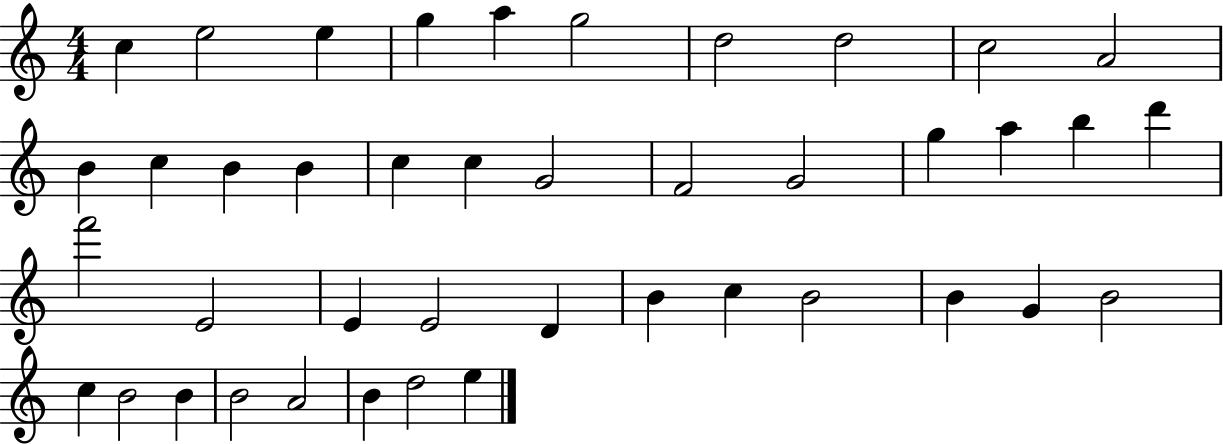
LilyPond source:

{
  \clef treble
  \numericTimeSignature
  \time 4/4
  \key c \major
  c''4 e''2 e''4 | g''4 a''4 g''2 | d''2 d''2 | c''2 a'2 | \break b'4 c''4 b'4 b'4 | c''4 c''4 g'2 | f'2 g'2 | g''4 a''4 b''4 d'''4 | \break f'''2 e'2 | e'4 e'2 d'4 | b'4 c''4 b'2 | b'4 g'4 b'2 | \break c''4 b'2 b'4 | b'2 a'2 | b'4 d''2 e''4 | \bar "|."
}